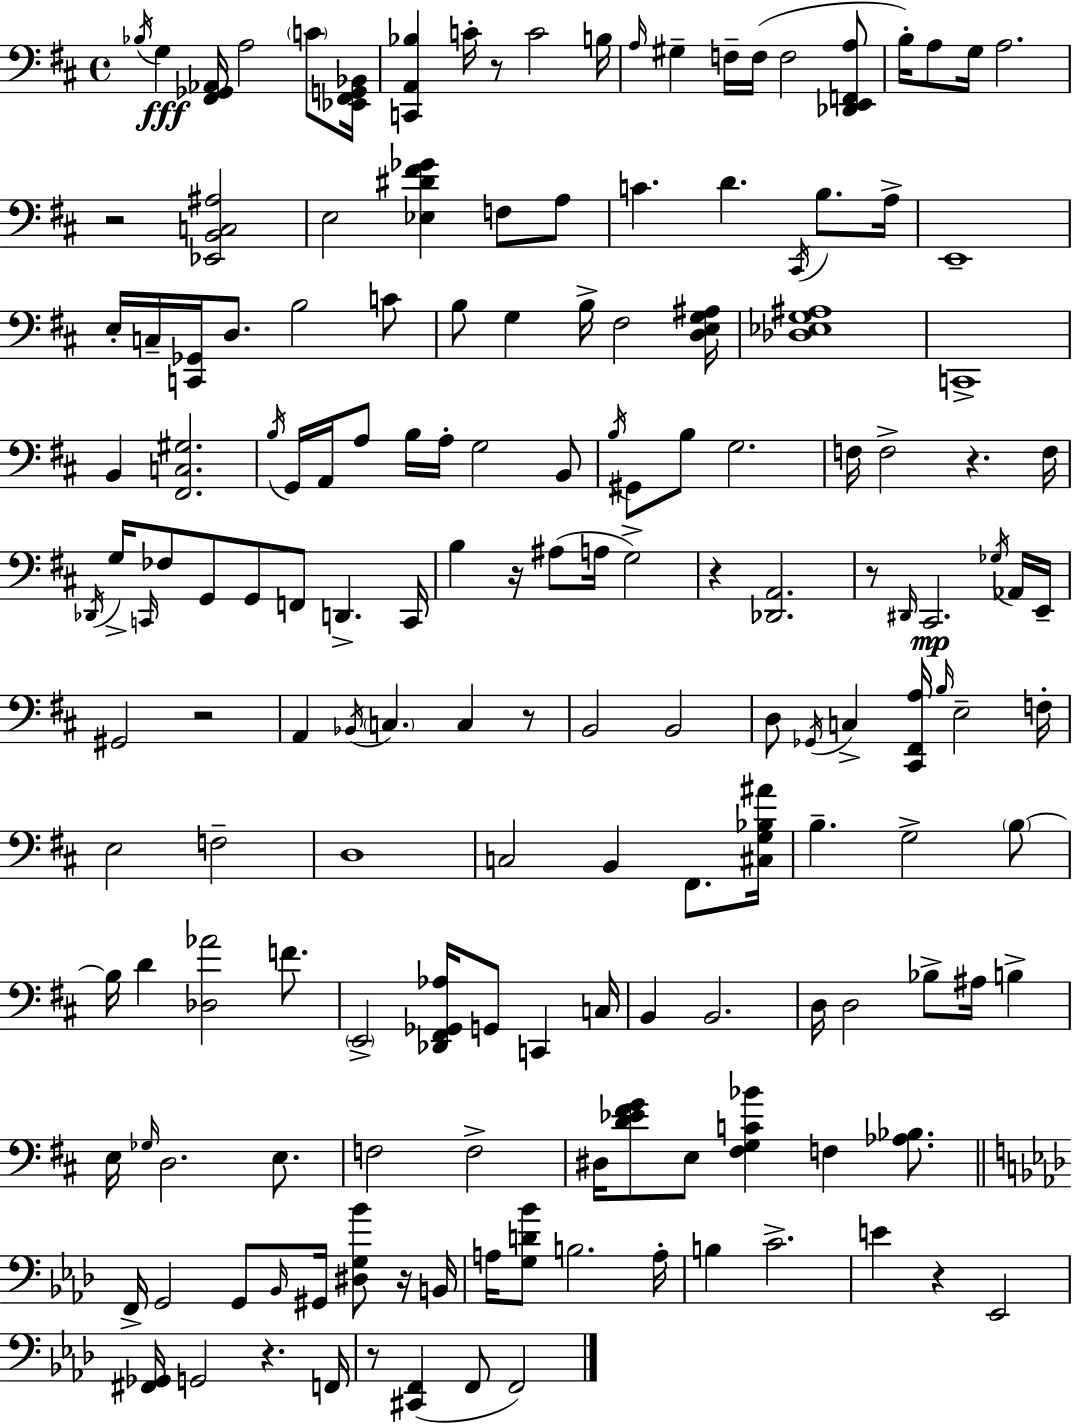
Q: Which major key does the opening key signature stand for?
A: D major